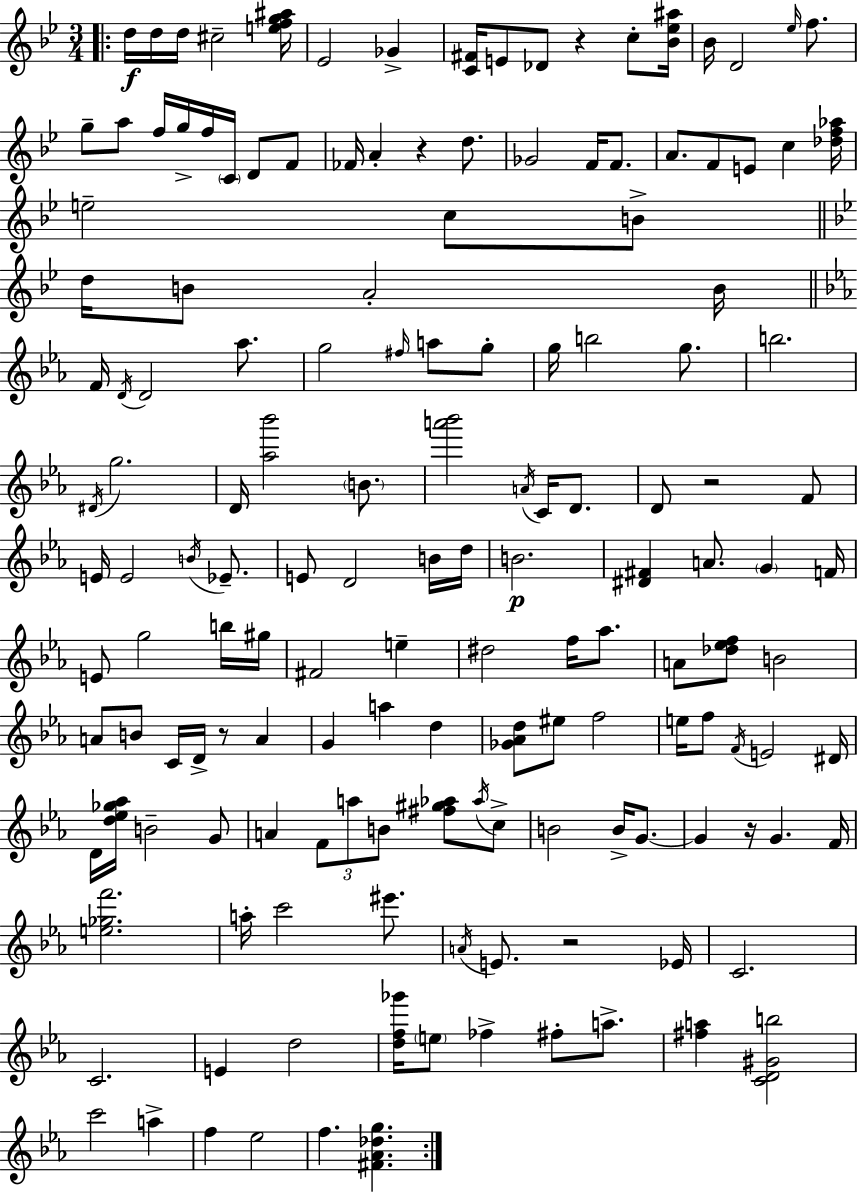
D5/s D5/s D5/s C#5/h [E5,F5,G5,A#5]/s Eb4/h Gb4/q [C4,F#4]/s E4/e Db4/e R/q C5/e [Bb4,Eb5,A#5]/s Bb4/s D4/h {Eb5/s} F5/e. G5/e A5/e F5/s G5/s F5/s C4/s D4/e F4/e Fb4/s A4/q R/q D5/e. Gb4/h F4/s F4/e. A4/e. F4/e E4/e C5/q [Db5,F5,Ab5]/s E5/h C5/e B4/e D5/s B4/e A4/h B4/s F4/s {D4/s} D4/h Ab5/e. G5/h {F#5/s} A5/e G5/e G5/s B5/h G5/e. B5/h. {D#4/s} G5/h. D4/s [Ab5,Bb6]/h B4/e. [A6,Bb6]/h {A4/s} C4/s D4/e. D4/e R/h F4/e E4/s E4/h {B4/s} Eb4/e. E4/e D4/h B4/s D5/s B4/h. [D#4,F#4]/q A4/e. G4/q F4/s E4/e G5/h B5/s G#5/s F#4/h E5/q D#5/h F5/s Ab5/e. A4/e [Db5,Eb5,F5]/e B4/h A4/e B4/e C4/s D4/s R/e A4/q G4/q A5/q D5/q [Gb4,Ab4,D5]/e E#5/e F5/h E5/s F5/e {F4/s} E4/h D#4/s D4/s [D5,Eb5,Gb5,Ab5]/s B4/h G4/e A4/q 3(F4/e A5/e B4/e) [F#5,G#5,Ab5]/e {Ab5/s} C5/e B4/h B4/s G4/e. G4/q R/s G4/q. F4/s [E5,Gb5,F6]/h. A5/s C6/h E#6/e. {A4/s} E4/e. R/h Eb4/s C4/h. C4/h. E4/q D5/h [D5,F5,Gb6]/s E5/e Fb5/q F#5/e A5/e. [F#5,A5]/q [C4,D4,G#4,B5]/h C6/h A5/q F5/q Eb5/h F5/q. [F#4,Ab4,Db5,G5]/q.